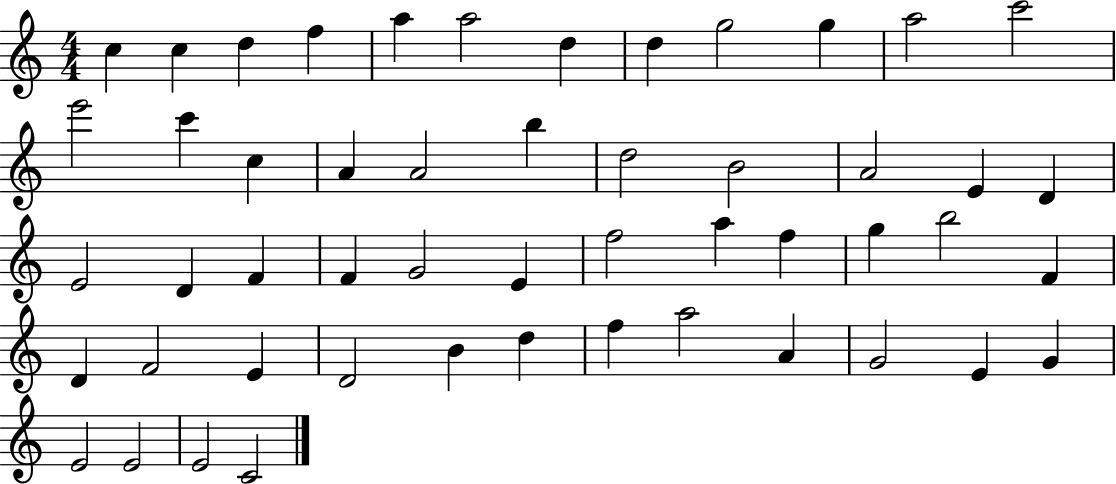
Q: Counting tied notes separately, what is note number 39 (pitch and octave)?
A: D4